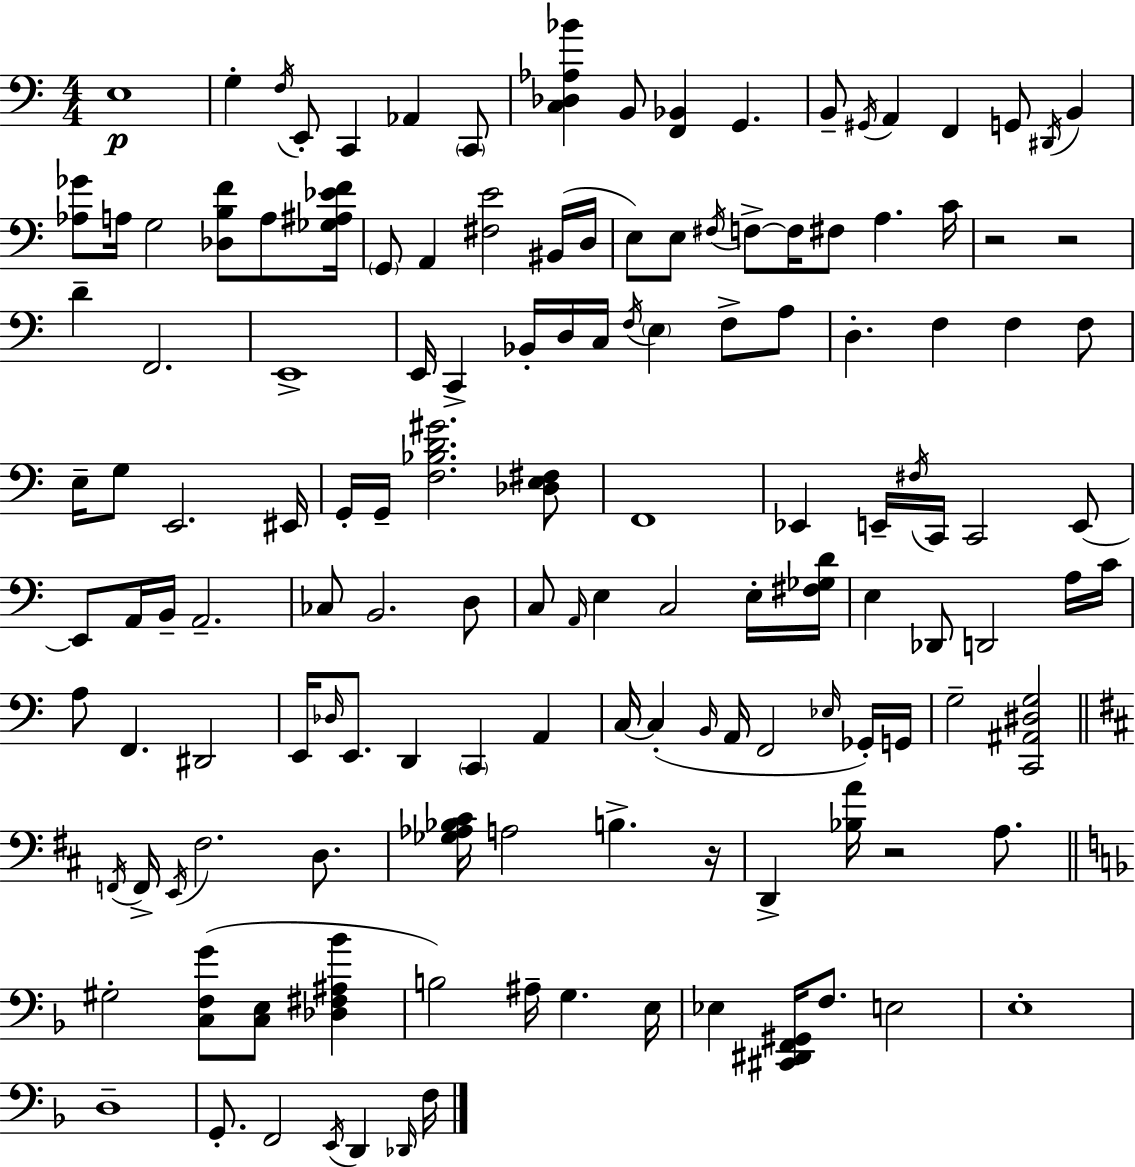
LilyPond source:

{
  \clef bass
  \numericTimeSignature
  \time 4/4
  \key c \major
  e1\p | g4-. \acciaccatura { f16 } e,8-. c,4 aes,4 \parenthesize c,8 | <c des aes bes'>4 b,8 <f, bes,>4 g,4. | b,8-- \acciaccatura { gis,16 } a,4 f,4 g,8 \acciaccatura { dis,16 } b,4 | \break <aes ges'>8 a16 g2 <des b f'>8 a8 <ges ais ees' f'>16 | \parenthesize g,8 a,4 <fis e'>2 bis,16( d16 | e8) e8 \acciaccatura { fis16 } f8->~ f16 fis8 a4. c'16 | r2 r2 | \break d'4-- f,2. | e,1-> | e,16 c,4-> bes,16-. d16 c16 \acciaccatura { f16 } \parenthesize e4 f8-> a8 | d4.-. f4 f4 f8 | \break e16-- g8 e,2. eis,16 | g,16-. g,16-- <f bes d' gis'>2. <des e fis>8 | f,1 | ees,4 e,16-- \acciaccatura { fis16 } c,16 c,2 e,8~ | \break e,8 a,16 b,16-- a,2.-- | ces8 b,2. d8 | c8 \grace { a,16 } e4 c2 e16-. <fis ges d'>16 | e4 des,8 d,2 a16 c'16 | \break a8 f,4. dis,2 | e,16 \grace { des16 } e,8. d,4 \parenthesize c,4 a,4 | c16~ c4-.( \grace { b,16 } a,16 f,2 \grace { ees16 } ges,16-.) g,16 | g2-- <c, ais, dis g>2 | \break \bar "||" \break \key d \major \acciaccatura { f,16 } f,16-> \acciaccatura { e,16 } fis2. d8. | <ges aes bes cis'>16 a2 b4.-> r16 | d,4-> <bes a'>16 r2 a8. | \bar "||" \break \key f \major gis2-. <c f g'>8( <c e>8 <des fis ais bes'>4 | b2) ais16-- g4. e16 | ees4 <cis, dis, f, gis,>16 f8. e2 | e1-. | \break d1-- | g,8.-. f,2 \acciaccatura { e,16 } d,4 \grace { des,16 } f16 | \bar "|."
}